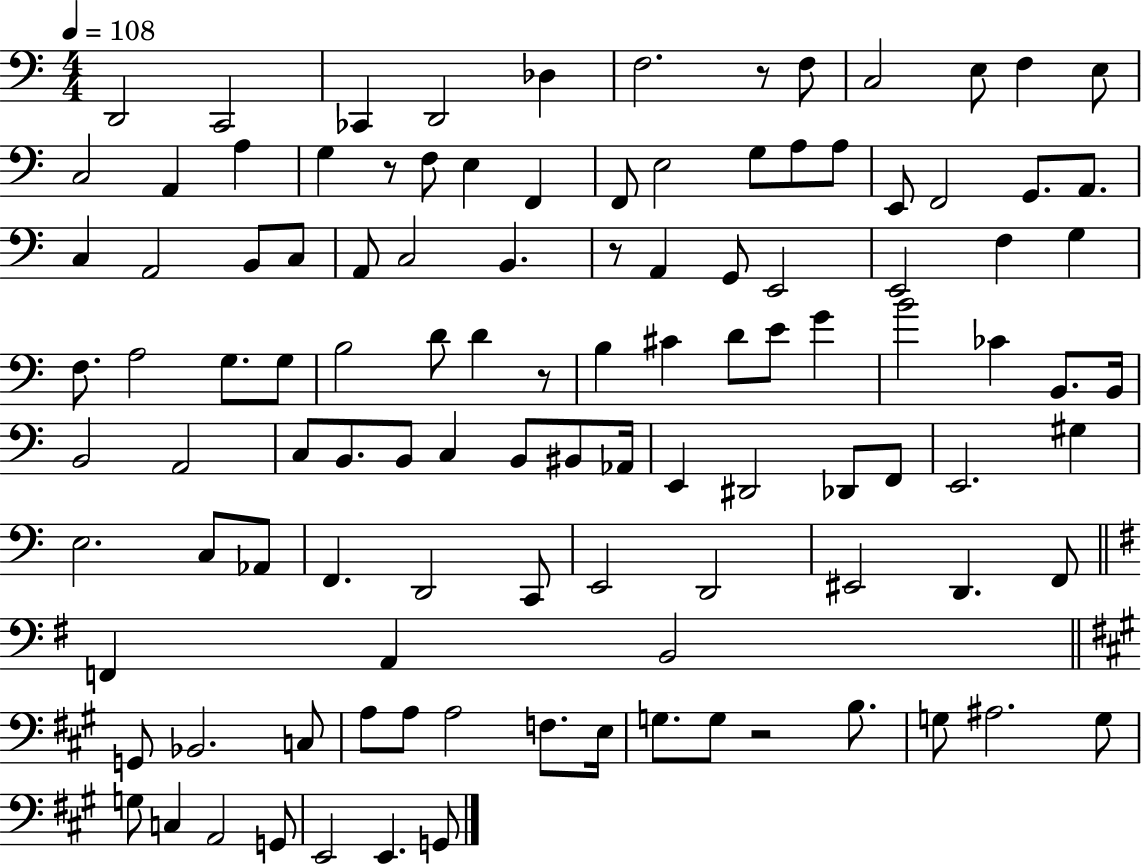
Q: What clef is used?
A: bass